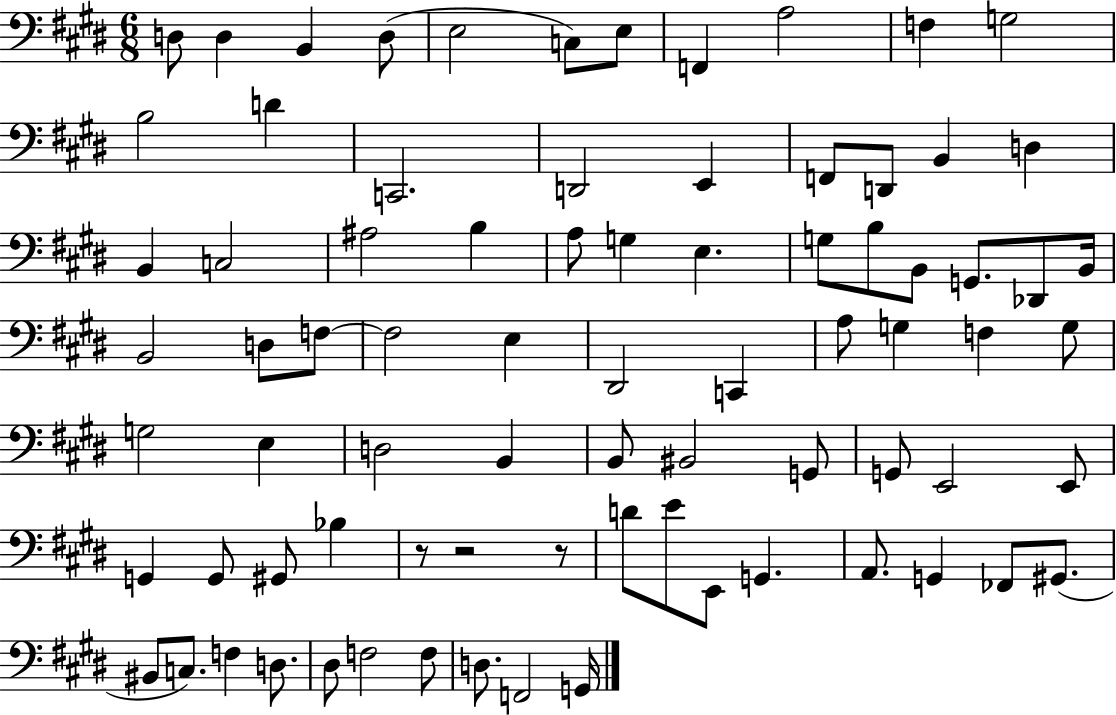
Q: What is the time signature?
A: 6/8